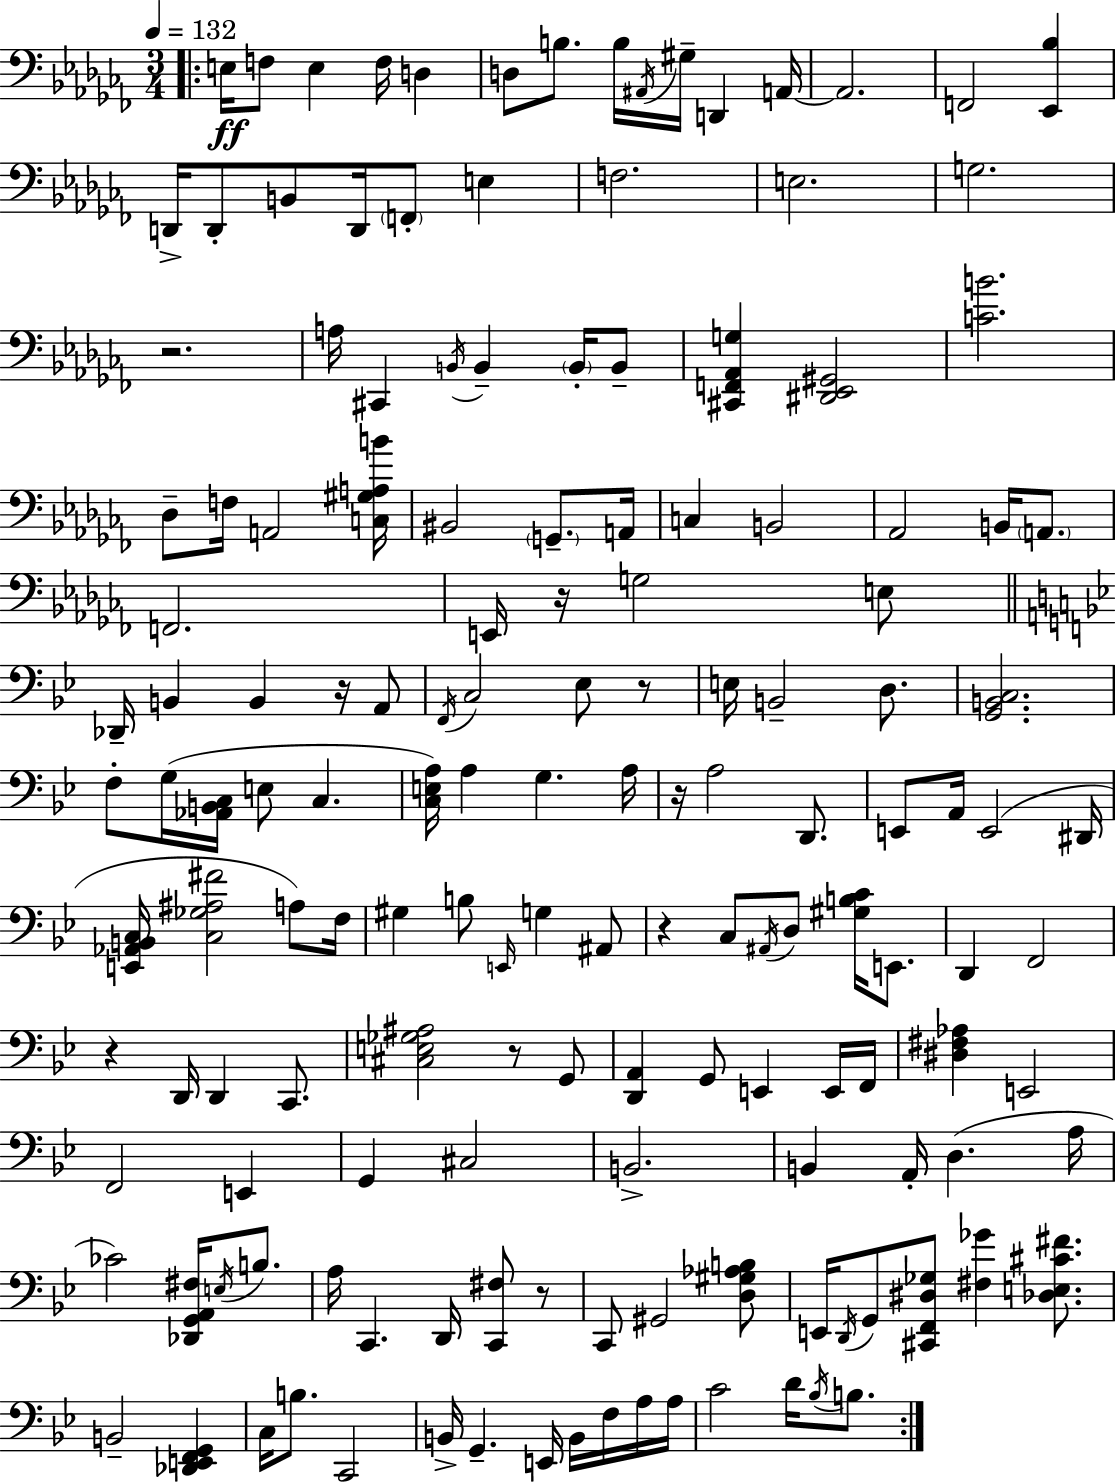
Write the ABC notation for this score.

X:1
T:
M:3/4
L:1/8
Q:1/4=132
K:Abm clef=bass
|: !ff!=E,/2 =F, =E,2 =F,/2 =D,2 | =D, =B,3/2 =B,/2 {/^A,,/2} !tenuto!^G,/2 =D,,2 =A,,/2- | =A,,6 | =F,,4 [E,,B,]2 |
!accent!=D,,/2 .=D,, =B,, =D,,/2 .=F,, =E,2 | =F,6 | =E,6 | =G,6 |
z6 | =A,/2 ^C,,2 {/=B,,/2} !tenuto!=B,,2 .=B,,/2 !tenuto!=B,, | [^C,,=F,,A,,=G,]2 [^D,,E,,^G,,]4 | [=C=B]6 |
!tenuto!D, =F,/2 =A,,4 [=C,^G,=A,=B]/2 | ^B,,4 !tenuto!=G,,3/2 =A,,/2 | =C,2 =B,,4 | A,,4 =B,,/2 =A,,3/2 |
=F,,6 | =E,,/2 z/2 =G,4 =E, ||
K:Gm clef=bass
!tenuto!_D,,/2 =B,,2 =B,,2 z/2 A,, | {/F,,/2} C,4 E, z | =E,/2 !tenuto!=B,,4 D,3/2 | [G,,=B,,C,]6 |
.F, (G,/2 [_A,,=B,,C,]/2 =E, C,3 | [C,=E,A,]/2) A,2 G,3 A,/2 | z/2 A,4 D,,3/2 | =E,, A,,/2 (=E,,4 ^D,,/2 |
[=E,,_A,,=B,,C,]/2 [C,_G,^A,^F]4 =A,) =F,/2 | ^G,2 =B, {=E,,/2} =G,2 ^A,, | z2 C, {/^A,,/2} D, [^G,=B,C]/2 =E,,3/2 | D,,2 F,,4 |
z2 D,,/2 D,,2 C,,3/2 | [^C,=E,_G,^A,]4 z =G,, | [D,,A,,]2 G,, =E,,2 =E,,/2 F,,/2 | [^D,^F,_A,]2 =E,,4 |
F,,4 =E,,2 | G,,2 ^C,4 | !accent!=B,,6 | =B,,2 .A,,/2 (D,3 A,/2 |
_C4) [_D,,G,,A,,^F,]/2 {/=E,/2} =B,3/2 | A,/2 C,,3 D,,/2 [C,,^F,] z | C,, ^G,,4 [D,^G,_A,=B,] | =E,,/2 {/D,,/2} G,, [^C,,F,,^D,_G,] [^F,_G]2 [_D,=E,^C^F]3/2 |
!tenuto!=B,,4 [_D,,=E,,F,,G,,]2 | C,/2 =B,3/2 C,,4 | !accent!=B,,/2 !tenuto!G,,3 =E,,/2 =B,,/2 F,/2 A,/2 A,/2 | C4 D/2 {/B,/2} =B,3/2 :|